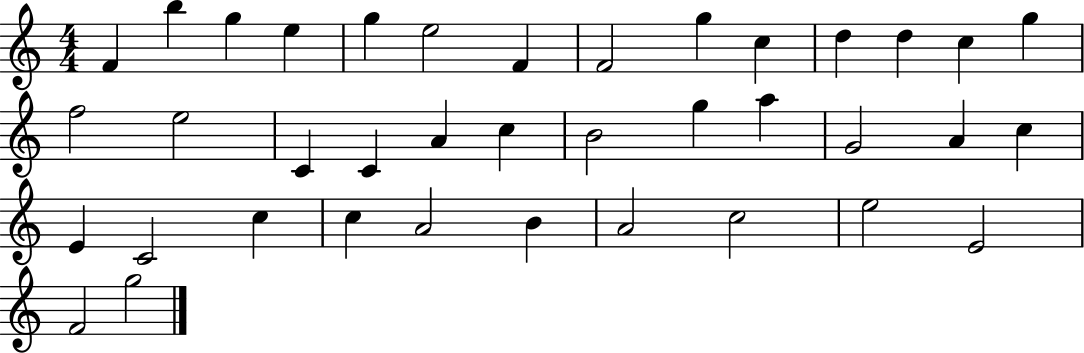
{
  \clef treble
  \numericTimeSignature
  \time 4/4
  \key c \major
  f'4 b''4 g''4 e''4 | g''4 e''2 f'4 | f'2 g''4 c''4 | d''4 d''4 c''4 g''4 | \break f''2 e''2 | c'4 c'4 a'4 c''4 | b'2 g''4 a''4 | g'2 a'4 c''4 | \break e'4 c'2 c''4 | c''4 a'2 b'4 | a'2 c''2 | e''2 e'2 | \break f'2 g''2 | \bar "|."
}